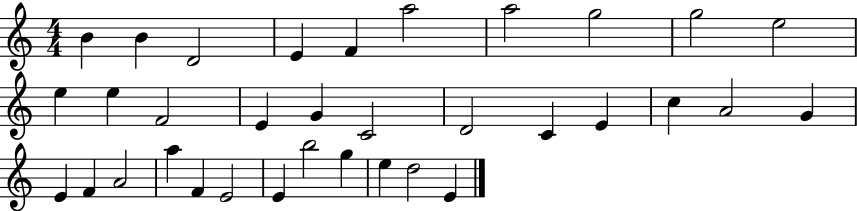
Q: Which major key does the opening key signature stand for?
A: C major